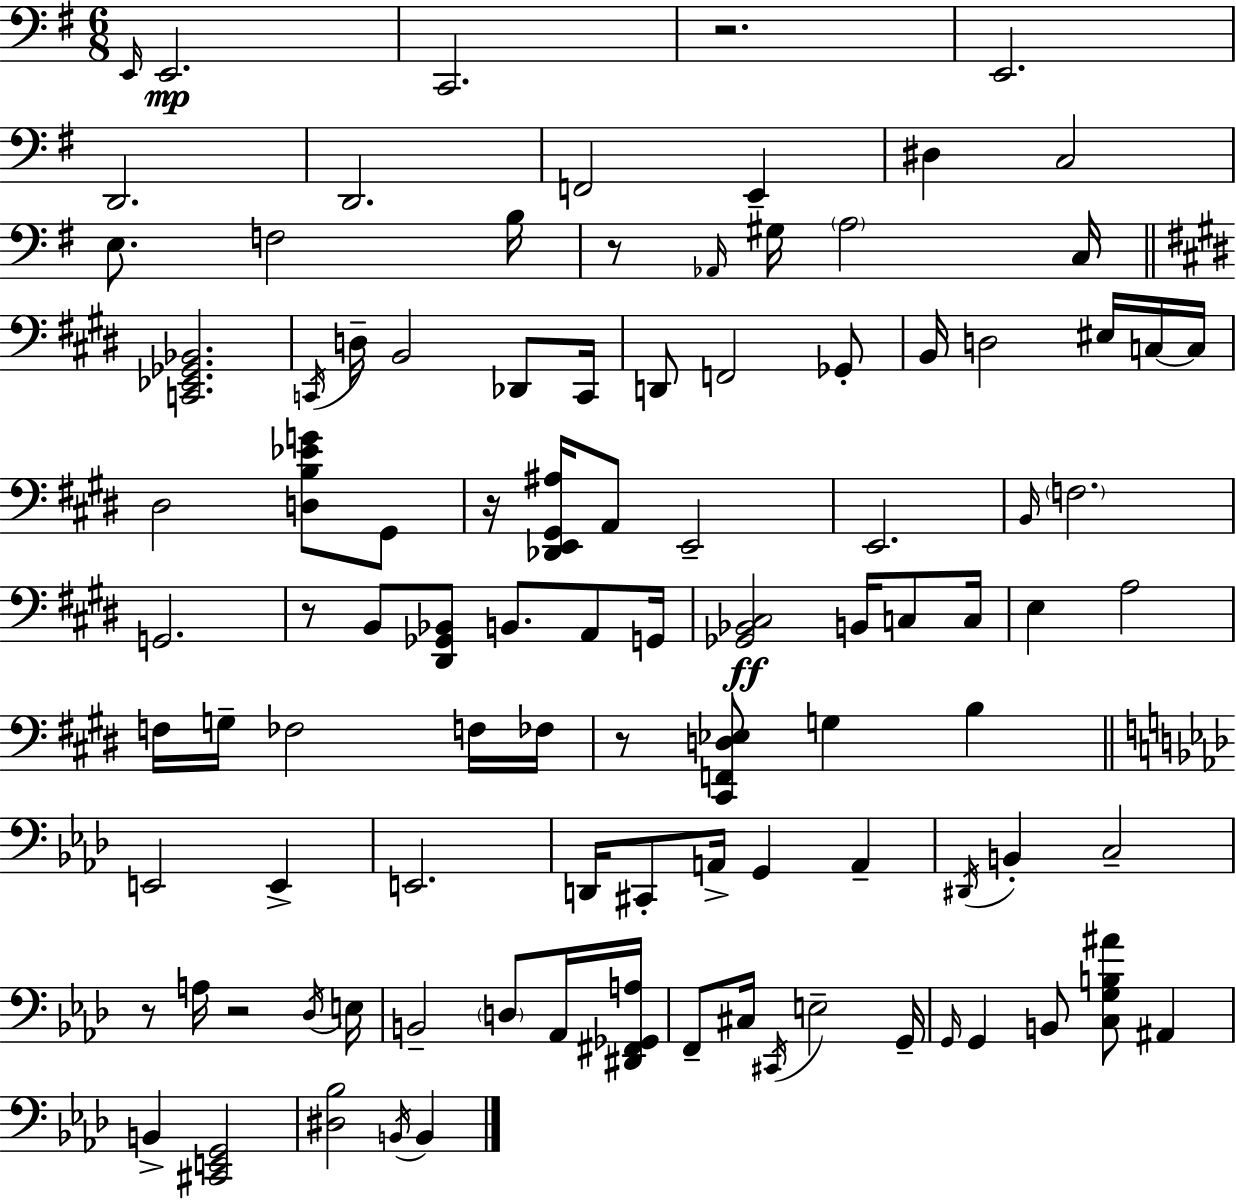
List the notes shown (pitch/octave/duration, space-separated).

{E2/s} E2/h. C2/h. R/h. E2/h. D2/h. D2/h. F2/h E2/q D#3/q C3/h E3/e. F3/h B3/s R/e {Ab2/s} G#3/s A3/h C3/s [C2,Eb2,Gb2,Bb2]/h. {C2/s} D3/s B2/h Db2/e C2/s D2/e F2/h Gb2/e B2/s D3/h E#3/s C3/s C3/s D#3/h [D3,B3,Eb4,G4]/e G#2/e R/s [Db2,E2,G#2,A#3]/s A2/e E2/h E2/h. {B2/s} F3/h. G2/h. R/e B2/e [D#2,Gb2,Bb2]/e B2/e. A2/e G2/s [Gb2,Bb2,C#3]/h B2/s C3/e C3/s E3/q A3/h F3/s G3/s Fb3/h F3/s Fb3/s R/e [C#2,F2,D3,Eb3]/e G3/q B3/q E2/h E2/q E2/h. D2/s C#2/e A2/s G2/q A2/q {D#2/s} B2/q C3/h R/e A3/s R/h {Db3/s} E3/s B2/h D3/e Ab2/s [D#2,F#2,Gb2,A3]/s F2/e C#3/s {C#2/s} E3/h G2/s {G2/s} G2/q B2/e [C3,G3,B3,A#4]/e A#2/q B2/q [C#2,E2,G2]/h [D#3,Bb3]/h {B2/s} B2/q